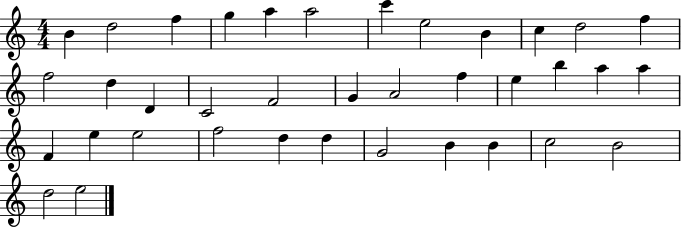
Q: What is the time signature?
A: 4/4